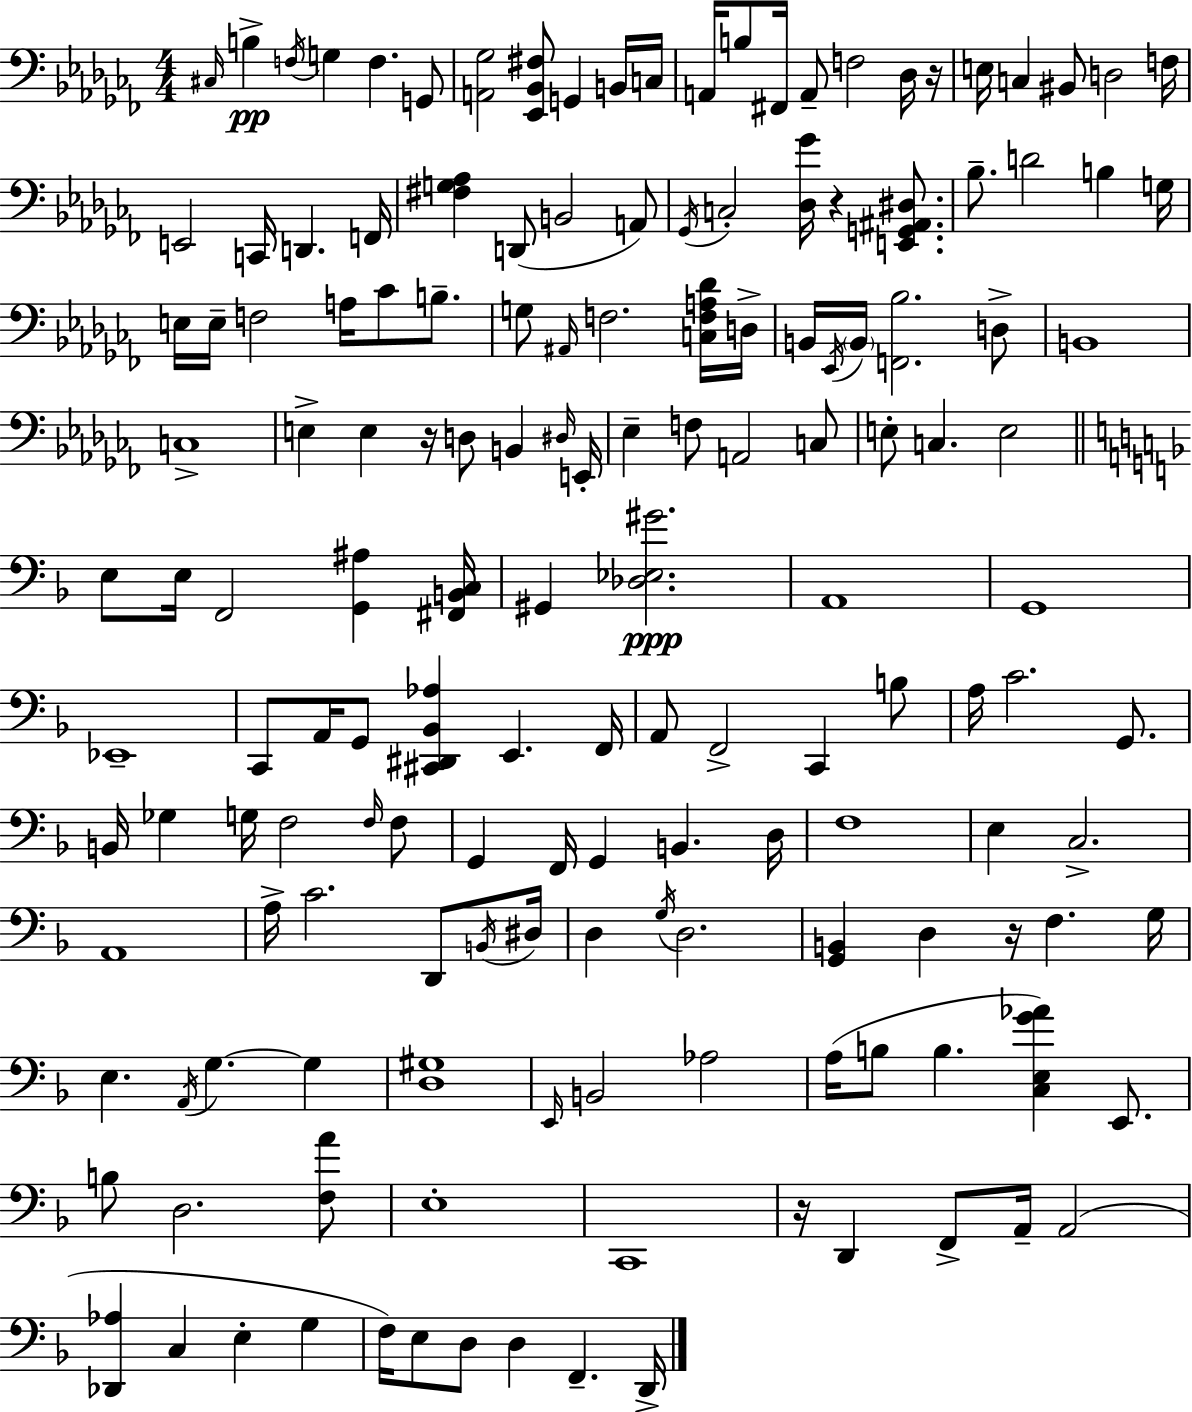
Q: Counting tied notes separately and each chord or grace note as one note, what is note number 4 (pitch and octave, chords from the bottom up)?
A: G3